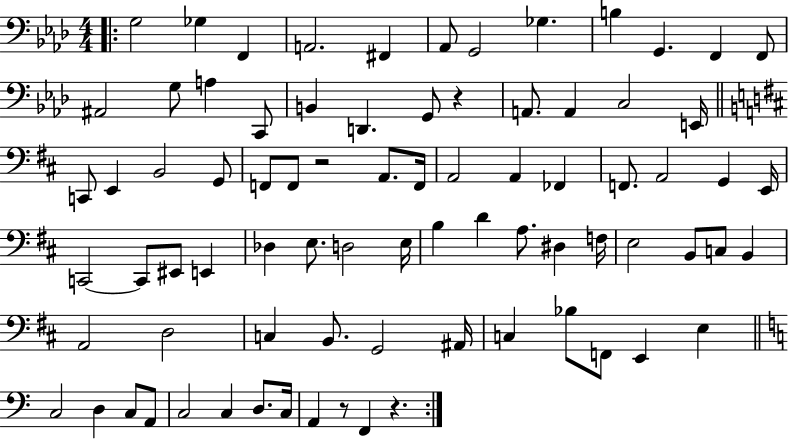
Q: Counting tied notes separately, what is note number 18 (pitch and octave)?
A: D2